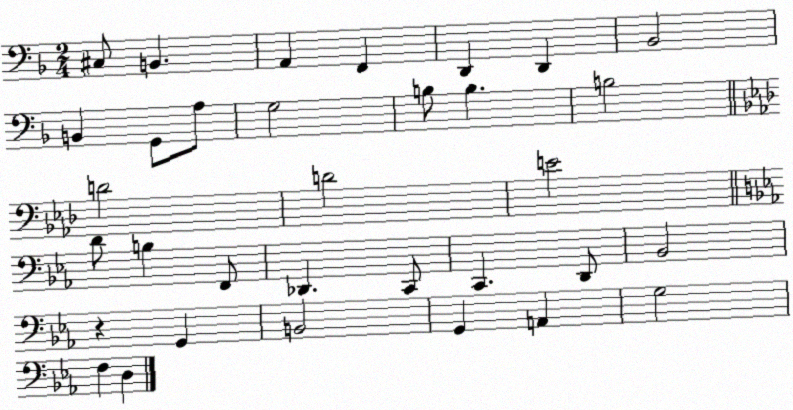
X:1
T:
M:2/4
L:1/8
K:F clef=bass
^C, =B,,3 | A,,2 F,,2 | D,,2 D,,2 | B,,4 |
=B,,2 G,, A, | G,4 | =B, =B,3 | =B,4 ||
K:Ab clef=bass
=D4 | =D4 | =E4 ||
K:Eb clef=bass
D =B,2 F,, | _D,,3 C,, | C,,3 D,, | B,,4 |
z2 G,,2 | =B,,4 | G,,2 =A,,2 | G,4 |
F,2 D,2 |]